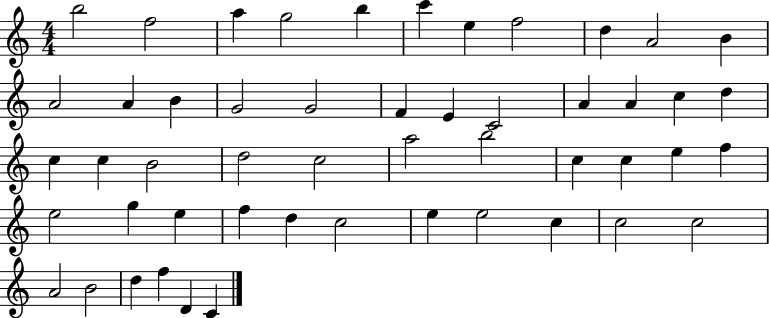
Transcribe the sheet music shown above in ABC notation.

X:1
T:
M:4/4
L:1/8
K:C
b4 f4 | a2 g4 b2 | c'2 e2 f4 | d2 A4 B2 |
A4 A2 B2 | G4 G4 | F2 E2 C4 | A2 A2 c2 d2 |
c2 c2 B4 | d4 c4 | a4 b4 | c2 c2 e2 f2 |
e4 g2 e2 | f2 d2 c4 | e2 e4 c2 | c4 c4 |
A4 B4 | d2 f2 D2 C2 |]